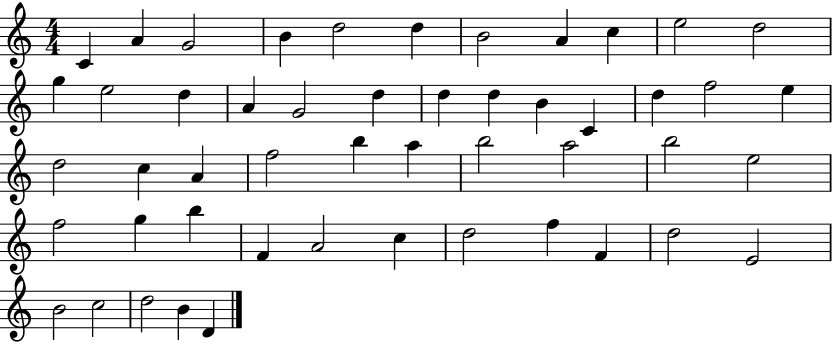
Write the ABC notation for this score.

X:1
T:
M:4/4
L:1/8
K:C
C2 A2 G4 | B2 d4 d2 | B4 A2 c2 | e4 d4 |
g2 e4 d2 | A2 G4 d2 | d2 d2 B2 C2 | d2 f4 e2 |
d4 c2 A2 | f4 b2 a2 | b4 a4 | b4 e4 |
f4 g2 b2 | F2 A4 c2 | d4 f2 F2 | d4 E4 |
B4 c4 | d4 B2 D2 |]